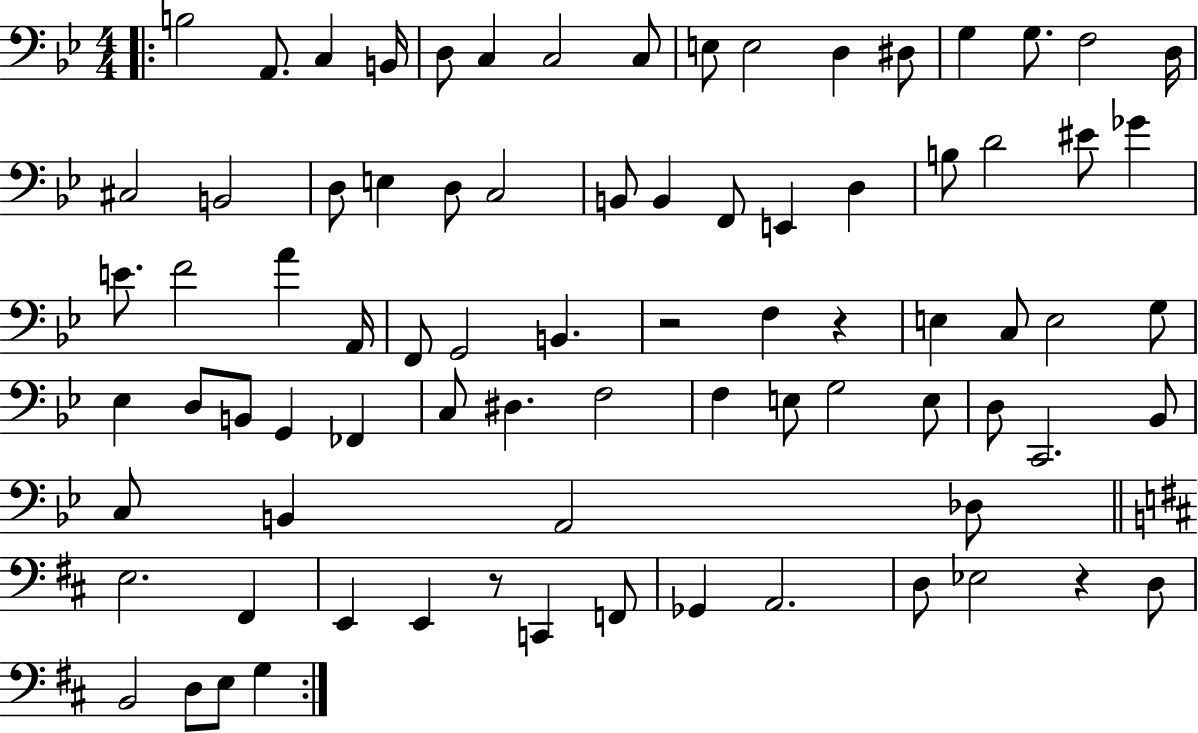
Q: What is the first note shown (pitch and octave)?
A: B3